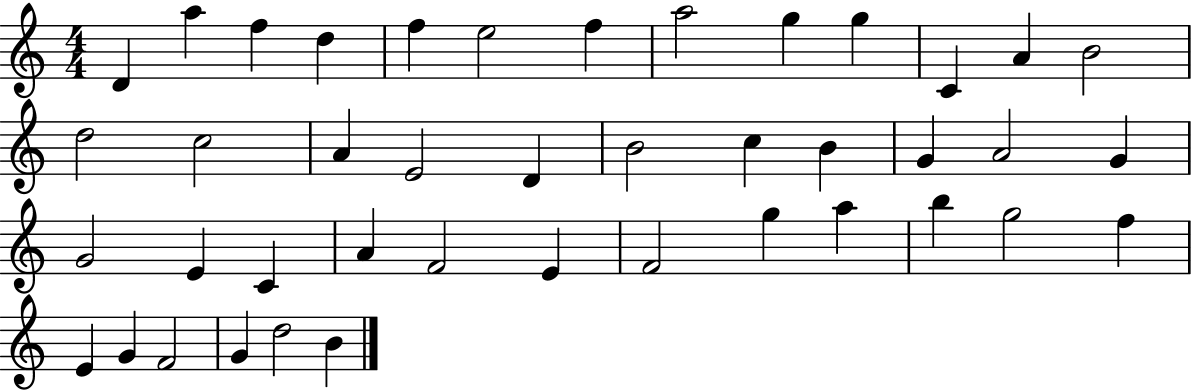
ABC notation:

X:1
T:
M:4/4
L:1/8
K:C
D2 a2 f2 d2 | f2 e4 f2 | a4 g2 g2 | C2 A2 B4 |
d4 c4 | A2 E4 D2 | B4 c2 B2 | G2 A4 G2 |
G4 E2 C2 | A2 F4 E2 | F4 g2 a2 | b2 g4 f2 |
E2 G2 F4 | G2 d4 B2 |]